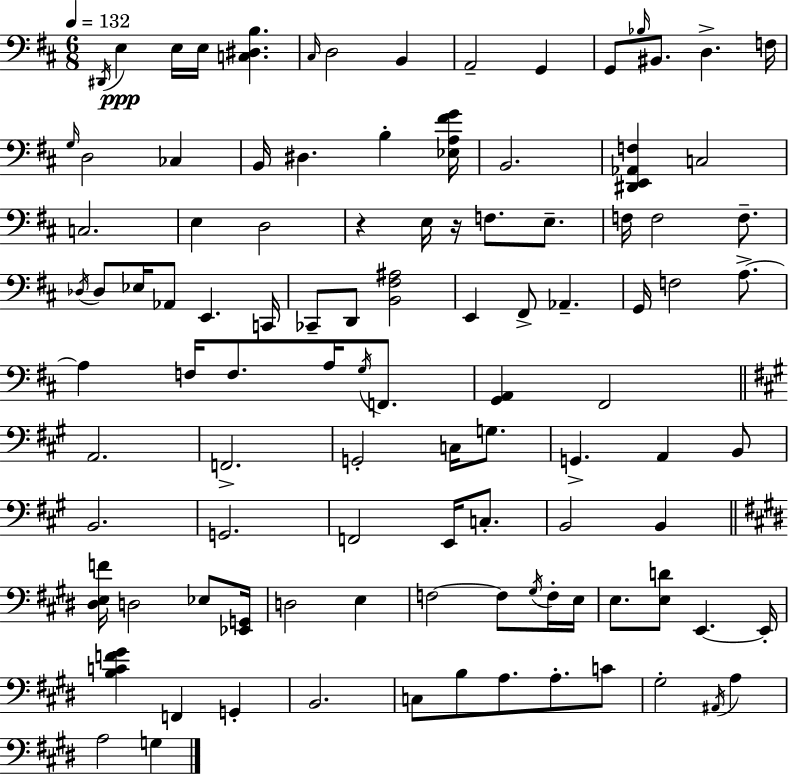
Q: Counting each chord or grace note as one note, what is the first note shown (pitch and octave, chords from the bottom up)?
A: D#2